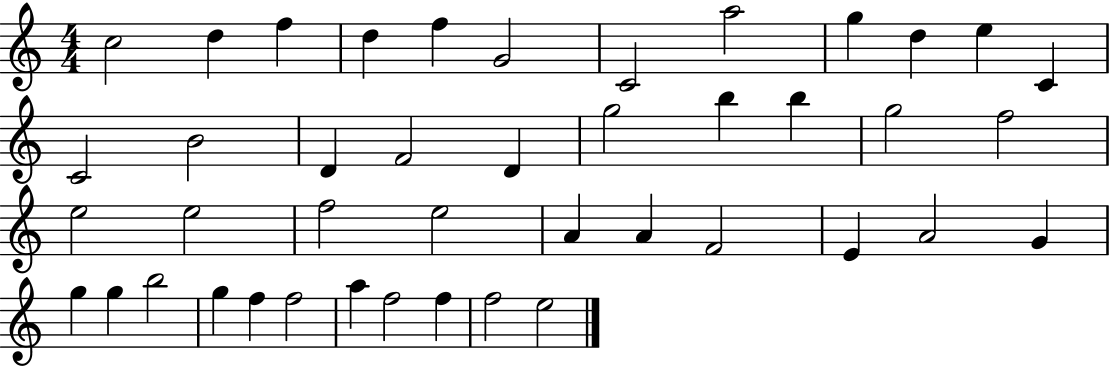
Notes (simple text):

C5/h D5/q F5/q D5/q F5/q G4/h C4/h A5/h G5/q D5/q E5/q C4/q C4/h B4/h D4/q F4/h D4/q G5/h B5/q B5/q G5/h F5/h E5/h E5/h F5/h E5/h A4/q A4/q F4/h E4/q A4/h G4/q G5/q G5/q B5/h G5/q F5/q F5/h A5/q F5/h F5/q F5/h E5/h